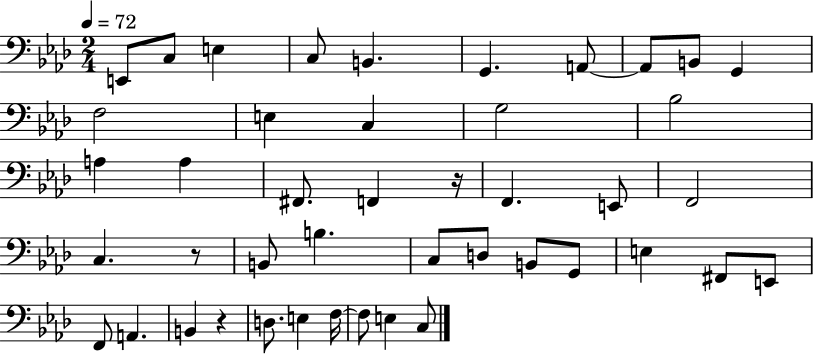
E2/e C3/e E3/q C3/e B2/q. G2/q. A2/e A2/e B2/e G2/q F3/h E3/q C3/q G3/h Bb3/h A3/q A3/q F#2/e. F2/q R/s F2/q. E2/e F2/h C3/q. R/e B2/e B3/q. C3/e D3/e B2/e G2/e E3/q F#2/e E2/e F2/e A2/q. B2/q R/q D3/e. E3/q F3/s F3/e E3/q C3/e